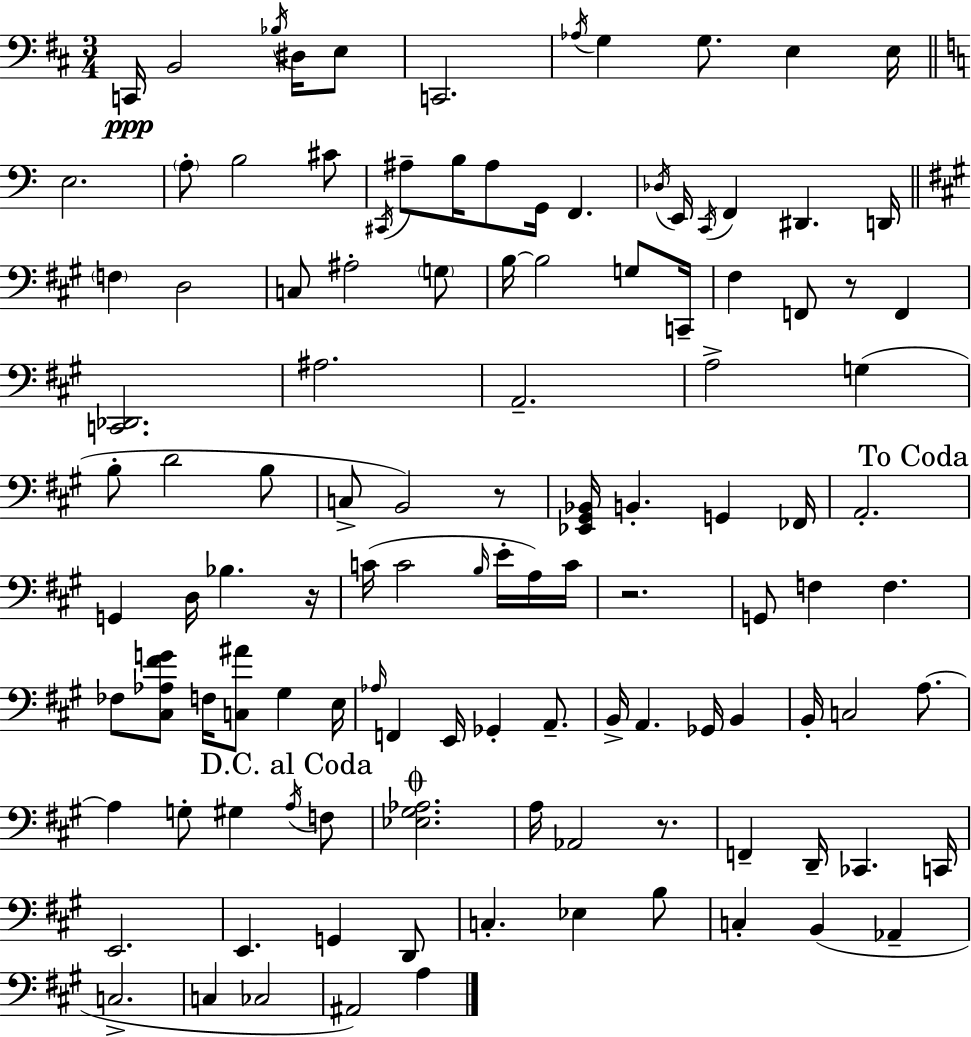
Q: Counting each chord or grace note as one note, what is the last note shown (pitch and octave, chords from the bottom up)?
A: A3